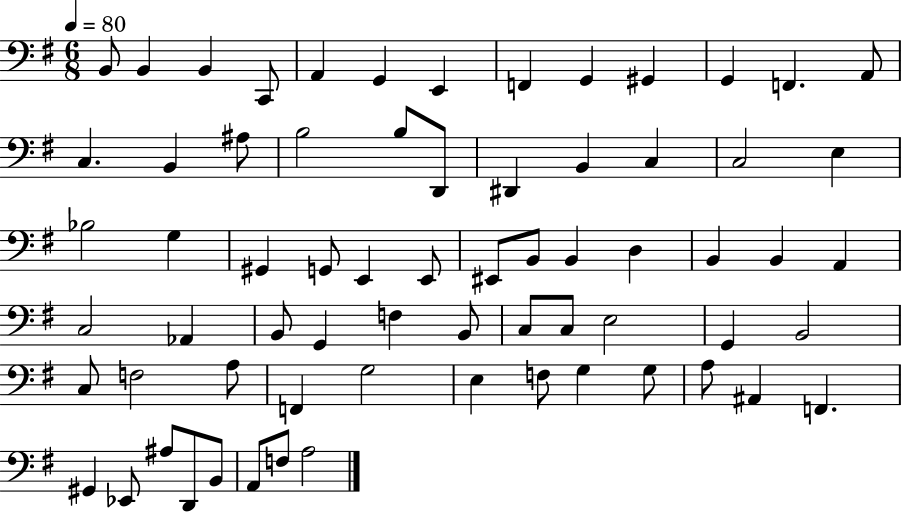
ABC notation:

X:1
T:
M:6/8
L:1/8
Q:1/4=80
K:G clef=bass
B,, B,,2 B,,2 C,, | A,,2 G,,2 E,,2 | =F,,2 G,,2 ^G,,2 | G,,2 =F,,3 A,, |
C,3 B,,2 ^A, | B,4 B, D,, | ^D,,2 B,,2 C,2 | C,4 E,2 |
_B,4 G,2 | ^G,,2 =G,, E,,2 E,, | ^E,, B,, B,,2 D,2 | B,,2 B,,2 A,,2 |
C,4 _A,,2 | B,, G,,2 =F,2 B,, | C, C, E,4 | G,,2 B,,4 |
C, =F,4 A, | =F,,2 G,4 | E,2 =F, G,2 G, | A, ^A,,2 =F,,3 |
^G,,2 _E,, ^A, D,, B,, | A,, =F, A,4 |]